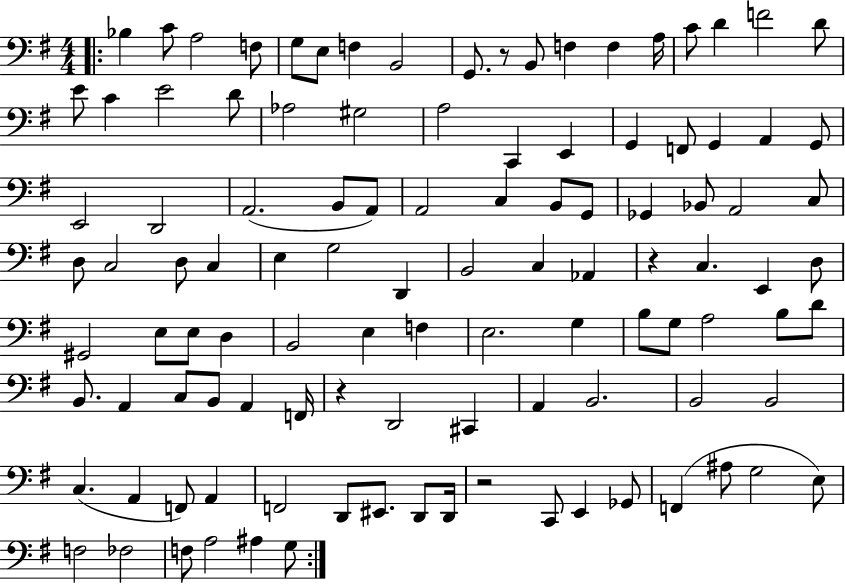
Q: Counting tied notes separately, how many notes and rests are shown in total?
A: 109